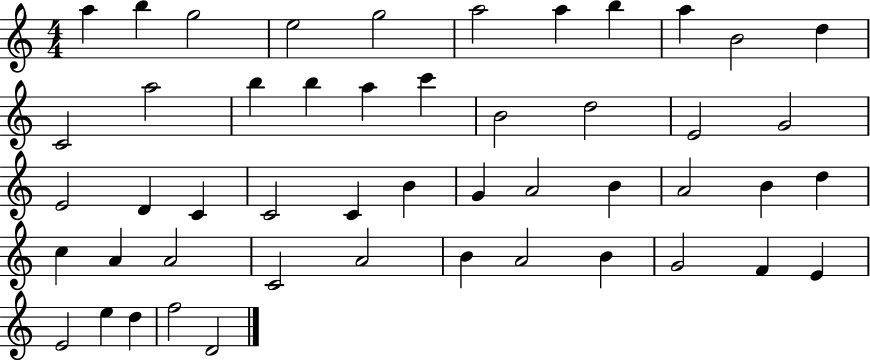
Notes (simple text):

A5/q B5/q G5/h E5/h G5/h A5/h A5/q B5/q A5/q B4/h D5/q C4/h A5/h B5/q B5/q A5/q C6/q B4/h D5/h E4/h G4/h E4/h D4/q C4/q C4/h C4/q B4/q G4/q A4/h B4/q A4/h B4/q D5/q C5/q A4/q A4/h C4/h A4/h B4/q A4/h B4/q G4/h F4/q E4/q E4/h E5/q D5/q F5/h D4/h